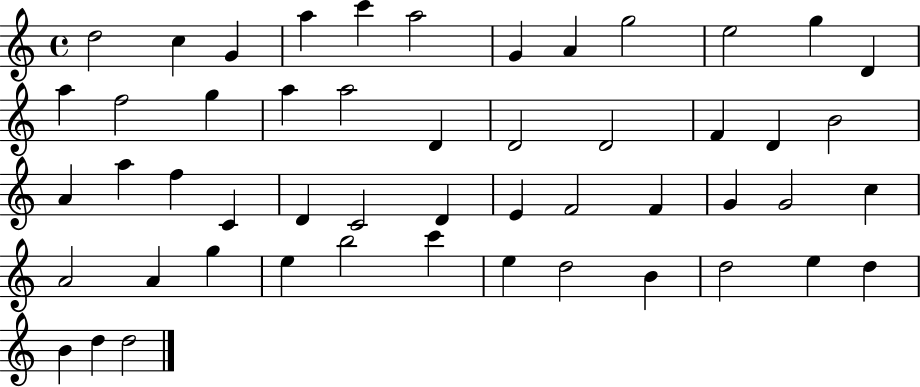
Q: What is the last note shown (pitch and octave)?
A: D5